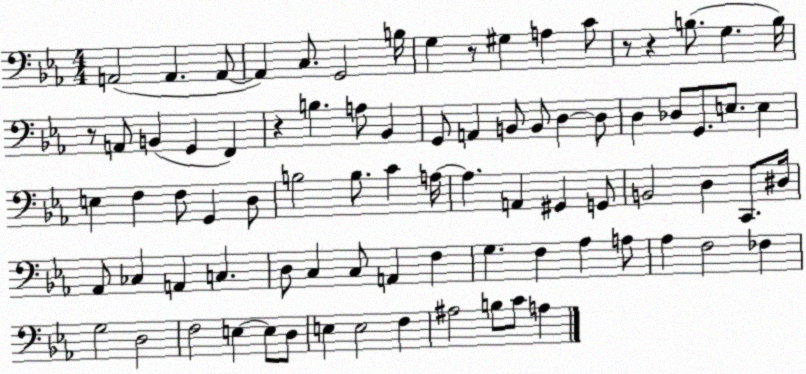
X:1
T:
M:4/4
L:1/8
K:Eb clef=bass
(=A,,4 =A,,3 =A,,- | =A,,2) C,3/2 G,,4 =B,/2 | G,2 z ^G,2 =A,2 C | z z2 (=B,3/2 G,3 =B,/2) |
z =A,, (=B,,2 G,,2 F,,2) | z2 =B,3 =A, _B,,2 | G,, =A,,2 =B,, =B,, D,2- D, | D,2 _D, G,,3/2 =E,3/2 =E,2 |
=E,2 F,2 F, G,,2 D, | =B,4 =B,3/2 C2 =A,/2- | =A,3 =A,,2 ^G,,2 =G,, | =B,,4 D,2 C,,3/2 ^D,/2 |
A,, _C,2 =A,,2 =C,3 | D, C,2 C, =A,,2 F,2 | G,3 F,2 A,2 =A, | A,2 F,4 _F,2 |
G,4 D,4 | F,4 =E,2- =E, D, | =E,2 =E,4 F,2 | ^A,4 =B, C =A,2 |]